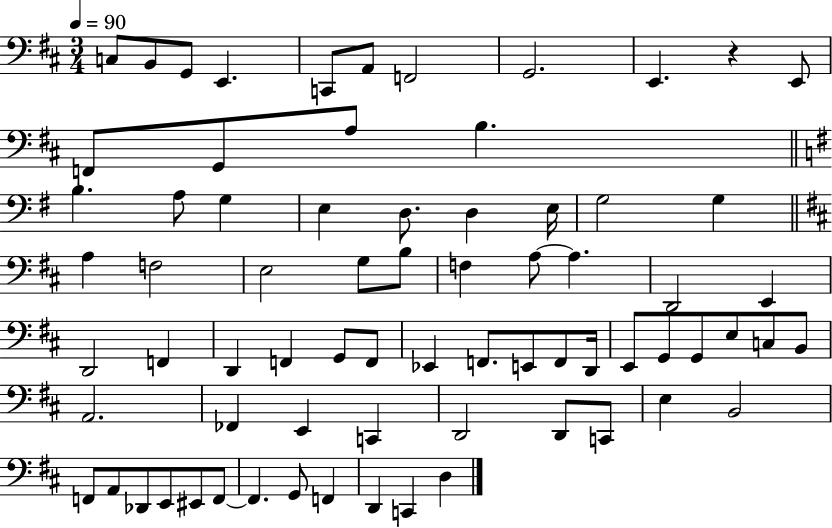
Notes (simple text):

C3/e B2/e G2/e E2/q. C2/e A2/e F2/h G2/h. E2/q. R/q E2/e F2/e G2/e A3/e B3/q. B3/q. A3/e G3/q E3/q D3/e. D3/q E3/s G3/h G3/q A3/q F3/h E3/h G3/e B3/e F3/q A3/e A3/q. D2/h E2/q D2/h F2/q D2/q F2/q G2/e F2/e Eb2/q F2/e. E2/e F2/e D2/s E2/e G2/e G2/e E3/e C3/e B2/e A2/h. Fb2/q E2/q C2/q D2/h D2/e C2/e E3/q B2/h F2/e A2/e Db2/e E2/e E#2/e F2/e F2/q. G2/e F2/q D2/q C2/q D3/q